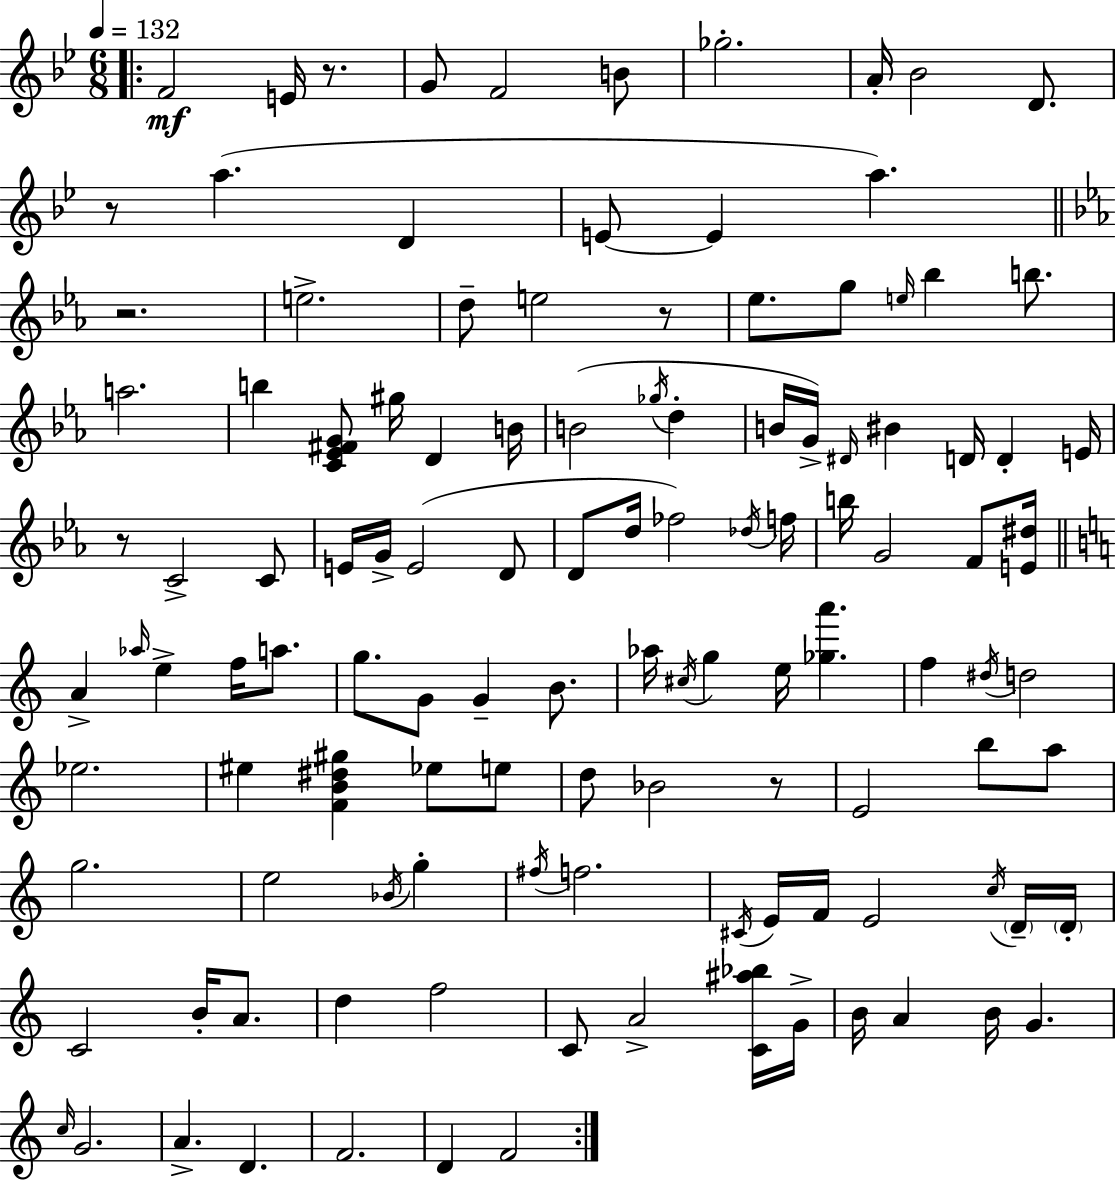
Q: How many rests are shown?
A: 6